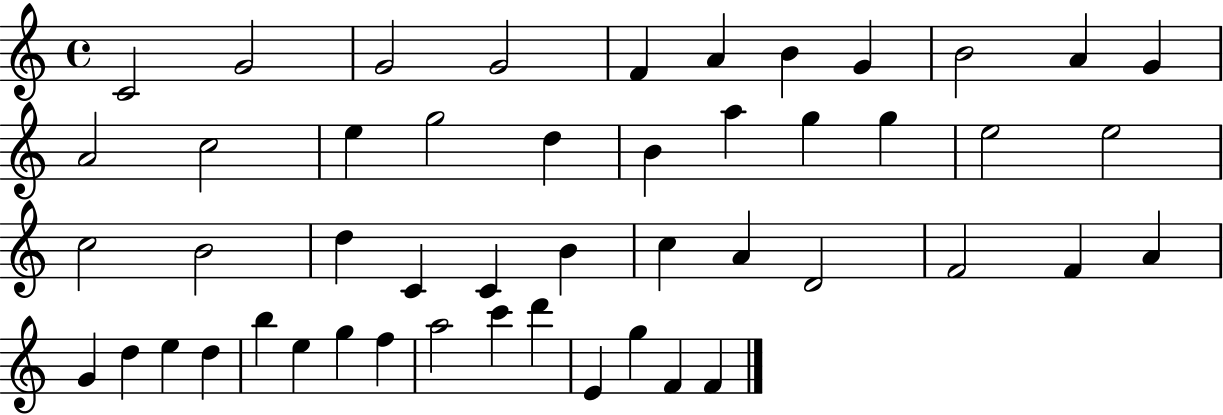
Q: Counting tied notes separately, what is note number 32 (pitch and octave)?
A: F4